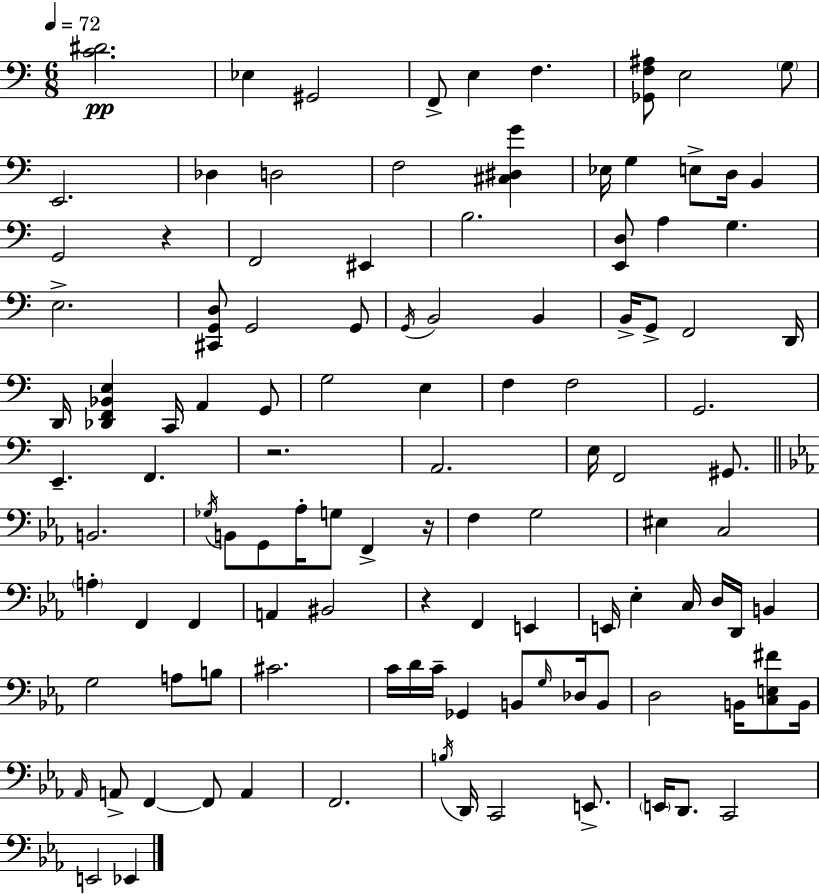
{
  \clef bass
  \numericTimeSignature
  \time 6/8
  \key a \minor
  \tempo 4 = 72
  <c' dis'>2.\pp | ees4 gis,2 | f,8-> e4 f4. | <ges, f ais>8 e2 \parenthesize g8 | \break e,2. | des4 d2 | f2 <cis dis g'>4 | ees16 g4 e8-> d16 b,4 | \break g,2 r4 | f,2 eis,4 | b2. | <e, d>8 a4 g4. | \break e2.-> | <cis, g, d>8 g,2 g,8 | \acciaccatura { g,16 } b,2 b,4 | b,16-> g,8-> f,2 d,16 | \break d,16 <des, f, bes, e>4 c,16 a,4 g,8 | g2 e4 | f4 f2 | g,2. | \break e,4.-- f,4. | r2. | a,2. | e16 f,2 gis,8. | \break \bar "||" \break \key ees \major b,2. | \acciaccatura { ges16 } b,8 g,8 aes16-. g8 f,4-> r16 | f4 g2 | eis4 c2 | \break \parenthesize a4-. f,4 f,4 | a,4 bis,2 | r4 f,4 e,4 | e,16 ees4-. c16 d16 d,16 b,4 | \break g2 a8 b8 | cis'2. | c'16 d'16 c'16-- ges,4 b,8 \grace { g16 } des16 b,8 | d2 b,16 <c e fis'>8 b,16 | \break \grace { aes,16 } a,8-> f,4~ f,8 a,4 | f,2. | \acciaccatura { b16 } d,16 c,2 e,8.-> | \parenthesize e,16 d,8. c,2 | \break e,2 ees,4 | \bar "|."
}